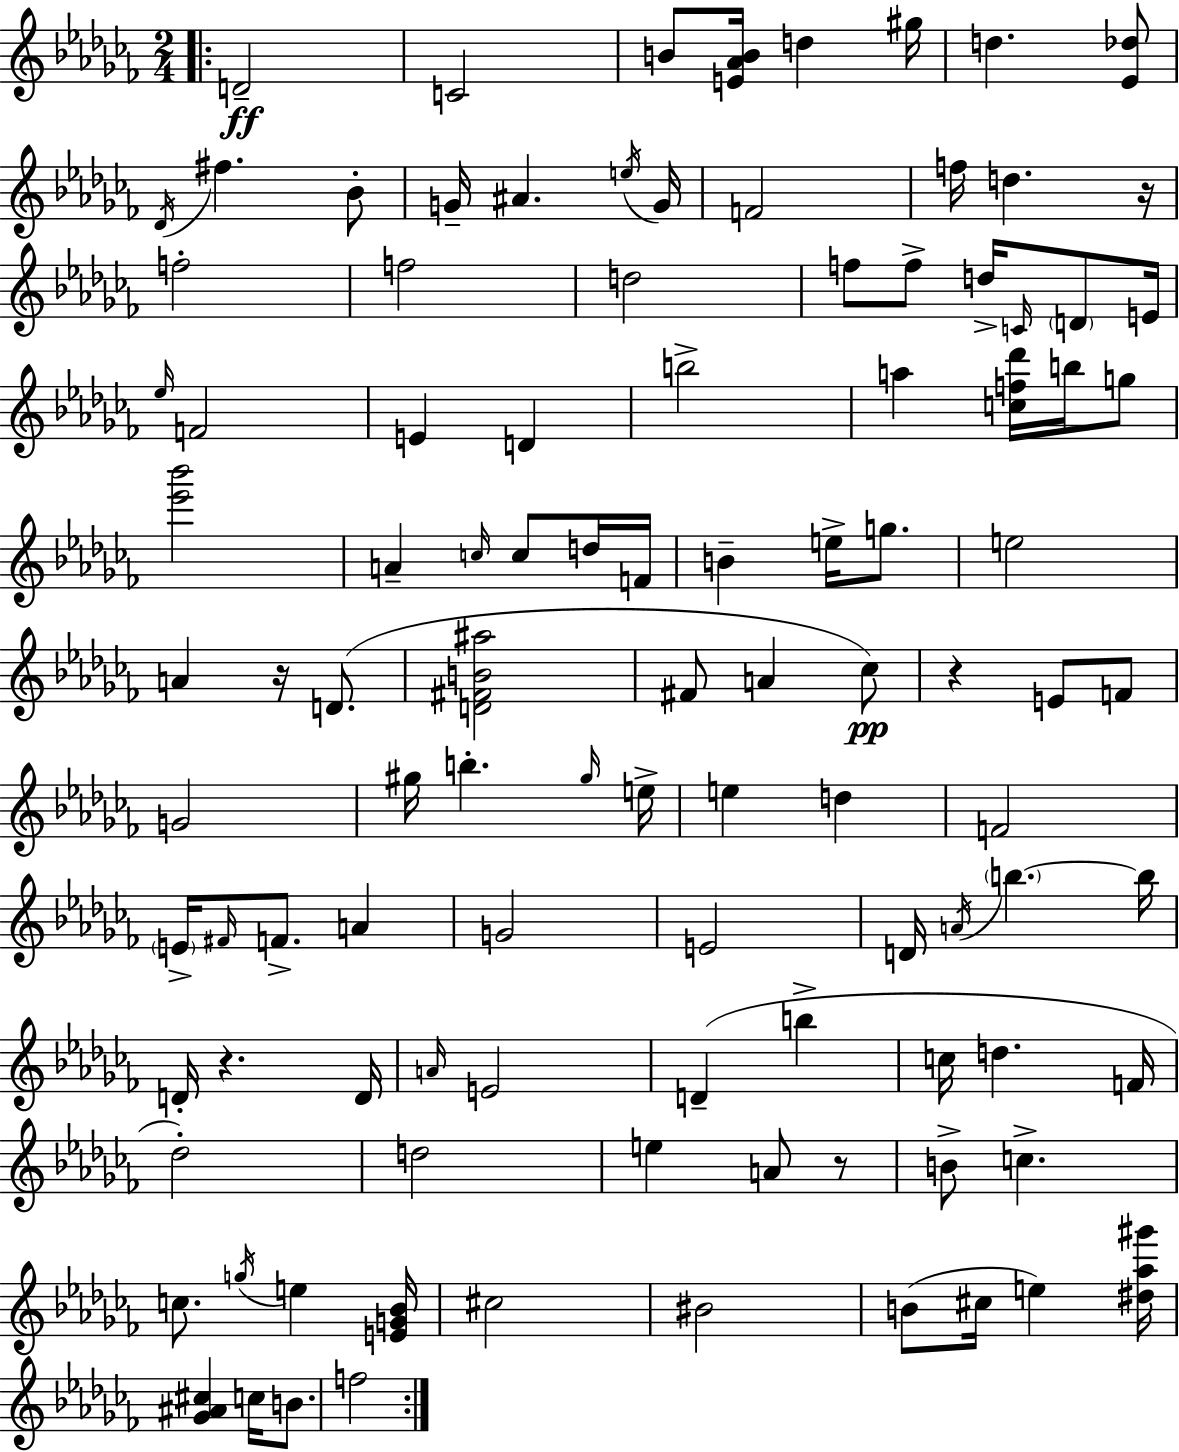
X:1
T:
M:2/4
L:1/8
K:Abm
|: !ff!!tenuto!=D4 | =C4 | =B [=EA=B]/2 =d2 ^g/2 | =d3 [E_d] |
{/D/2} ^f3 .B | !tenuto!=G/2 ^A3 {/=e/2} =G/2 | =F4 | =f/2 =d3 z/2 |
.=f4 | =f4 | =d4 | =f !accent!=f !accent!=d/2 {=C/2} =D =E/2 |
{e/2} =F4 | =E2 =D2 | !accent!=b4 | =a2 [=c=fd']/2 =b/2 =g |
[e'b']4 | !tenuto!=A2 {=c/2} =c =d/2 =F/2 | !tenuto!=B2 !accent!=e/2 =g3/2 | =e4 |
=A2 z/2 (=D3/2 | [=D^F=B^a]4 | ^F =A2 !pp!c) | z2 =E =F |
=G4 | ^g/2 .=b3 {^g/2} !accent!=e/2 | =e2 =d2 | =F4 |
!accent!=E/2 {^F/2} !accent!=F3/2 =A2 | =G4 | =E4 | =D/2 {/=A/2} =b3- =b/2 |
.=D/2 z3 =D/2 | {=A/2} =E4 | (!tenuto!=D2 !accent!=b2 | =c/2 =d3 =F/2 |
.d4) | =d4 | =e2 =A z | !accent!=B !accent!=c3 |
=c3/2 {/=g/2} =e2 [=E=GB]/2 | ^c4 | ^B4 | (=B ^c/2 =e2) [^da^g']/2 |
[G^A^c]2 =c/2 =B3/2 | =f4 :|